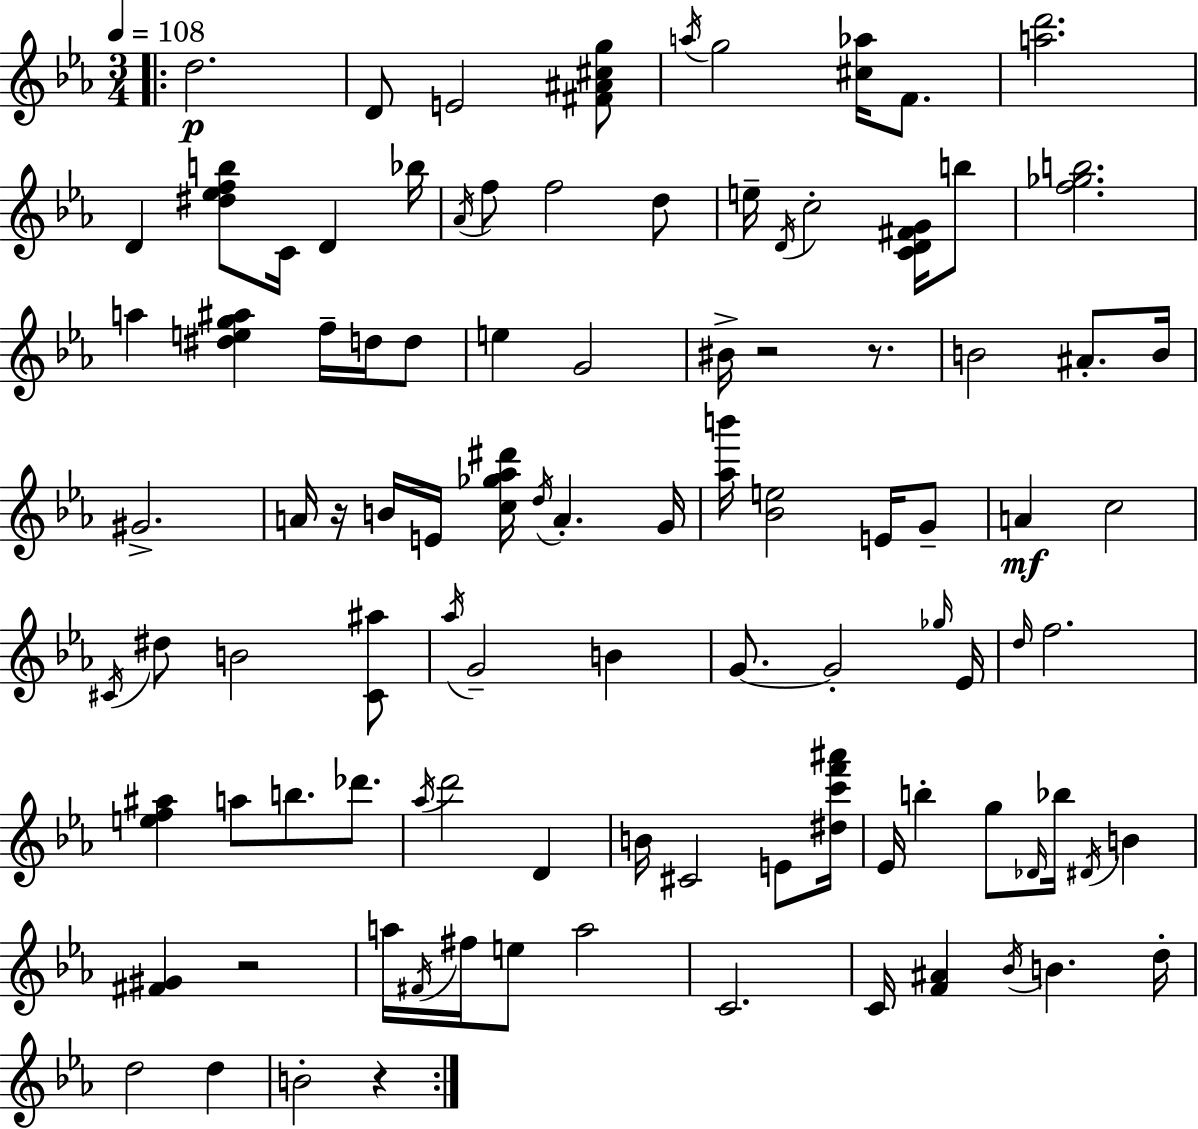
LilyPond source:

{
  \clef treble
  \numericTimeSignature
  \time 3/4
  \key c \minor
  \tempo 4 = 108
  \repeat volta 2 { \bar ".|:" d''2.\p | d'8 e'2 <fis' ais' cis'' g''>8 | \acciaccatura { a''16 } g''2 <cis'' aes''>16 f'8. | <a'' d'''>2. | \break d'4 <dis'' ees'' f'' b''>8 c'16 d'4 bes''16 | \acciaccatura { aes'16 } f''8 f''2 d''8 | e''16-- \acciaccatura { d'16 } c''2-. <c' d' fis' g'>16 b''8 | <f'' ges'' b''>2. | \break a''4 <dis'' e'' g'' ais''>4 f''16-- d''16 d''8 | e''4 g'2 | bis'16-> r2 r8. | b'2 ais'8.-. b'16 | \break gis'2.-> | a'16 r16 b'16 e'16 <c'' ges'' aes'' dis'''>16 \acciaccatura { d''16 } a'4.-. g'16 | <aes'' b'''>16 <bes' e''>2 e'16 g'8-- | a'4\mf c''2 | \break \acciaccatura { cis'16 } dis''8 b'2 <cis' ais''>8 | \acciaccatura { aes''16 } g'2-- b'4 | g'8.~ g'2-. \grace { ges''16 } ees'16 | \grace { d''16 } f''2. | \break <e'' f'' ais''>4 a''8 b''8. des'''8. | \acciaccatura { aes''16 } d'''2 d'4 | b'16 cis'2 e'8 <dis'' c''' f''' ais'''>16 | ees'16 b''4-. g''8 \grace { des'16 } bes''16 \acciaccatura { dis'16 } b'4 | \break <fis' gis'>4 r2 | a''16 \acciaccatura { fis'16 } fis''16 e''8 a''2 | c'2. | c'16 <f' ais'>4 \acciaccatura { bes'16 } b'4. d''16-. | \break d''2 d''4 | b'2-. r4 | }
}